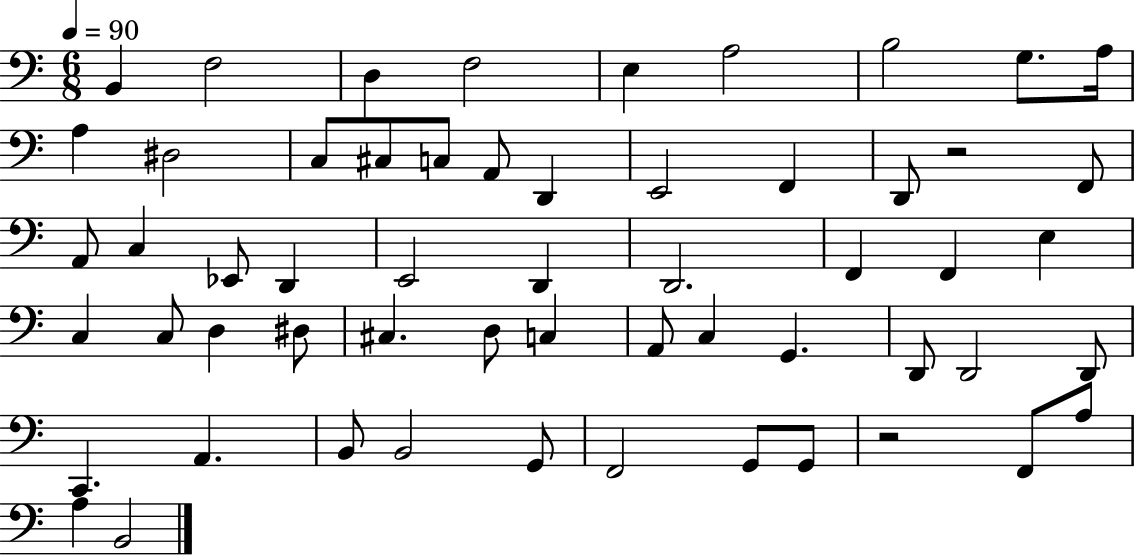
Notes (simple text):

B2/q F3/h D3/q F3/h E3/q A3/h B3/h G3/e. A3/s A3/q D#3/h C3/e C#3/e C3/e A2/e D2/q E2/h F2/q D2/e R/h F2/e A2/e C3/q Eb2/e D2/q E2/h D2/q D2/h. F2/q F2/q E3/q C3/q C3/e D3/q D#3/e C#3/q. D3/e C3/q A2/e C3/q G2/q. D2/e D2/h D2/e C2/q. A2/q. B2/e B2/h G2/e F2/h G2/e G2/e R/h F2/e A3/e A3/q B2/h